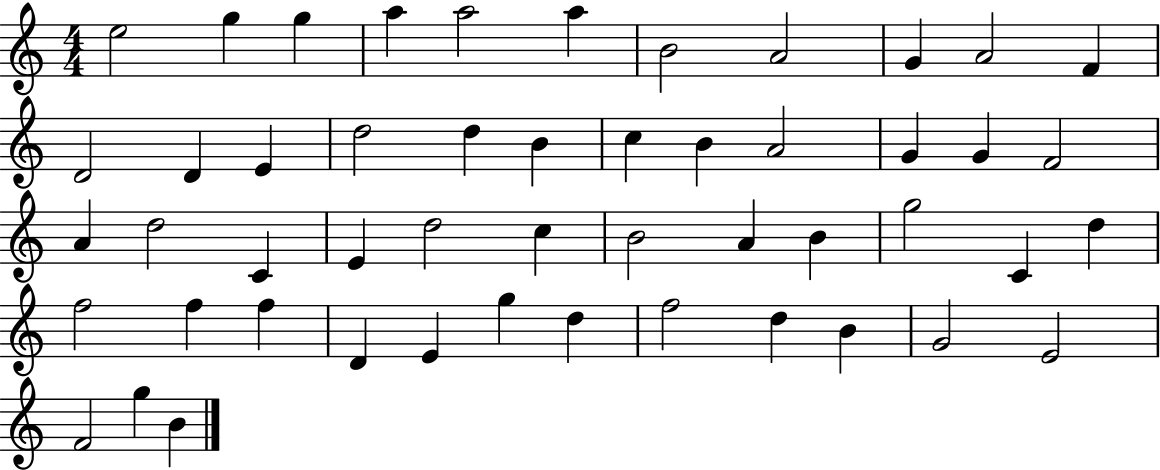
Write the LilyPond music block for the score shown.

{
  \clef treble
  \numericTimeSignature
  \time 4/4
  \key c \major
  e''2 g''4 g''4 | a''4 a''2 a''4 | b'2 a'2 | g'4 a'2 f'4 | \break d'2 d'4 e'4 | d''2 d''4 b'4 | c''4 b'4 a'2 | g'4 g'4 f'2 | \break a'4 d''2 c'4 | e'4 d''2 c''4 | b'2 a'4 b'4 | g''2 c'4 d''4 | \break f''2 f''4 f''4 | d'4 e'4 g''4 d''4 | f''2 d''4 b'4 | g'2 e'2 | \break f'2 g''4 b'4 | \bar "|."
}